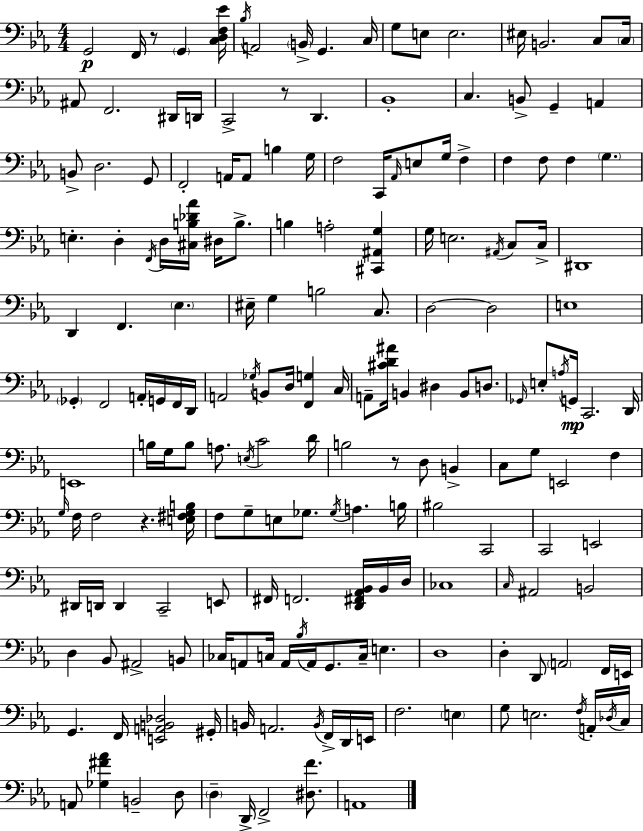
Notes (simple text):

G2/h F2/s R/e G2/q [C3,D3,F3,Eb4]/s {Bb3/s} A2/h B2/s G2/q. C3/s G3/e E3/e E3/h. E#3/s B2/h. C3/e C3/s A#2/e F2/h. D#2/s D2/s C2/h R/e D2/q. Bb2/w C3/q. B2/e G2/q A2/q B2/e D3/h. G2/e F2/h A2/s A2/e B3/q G3/s F3/h C2/s {Ab2/s} E3/e G3/s F3/q F3/q F3/e F3/q G3/q. E3/q. D3/q {F2/s} D3/s [C#3,B3,Db4,Ab4]/s D#3/s B3/e. B3/q A3/h [C#2,A#2,G3]/q G3/s E3/h. {A#2/s} C3/e C3/s D#2/w D2/q F2/q. Eb3/q. E#3/s G3/q B3/h C3/e. D3/h D3/h E3/w Gb2/q F2/h A2/s G2/s F2/s D2/s A2/h {Gb3/s} B2/e D3/s [F2,G3]/q C3/s A2/e [C#4,D4,A#4]/s B2/q D#3/q B2/e D3/e. {Gb2/s} E3/e {A3/s} G2/s C2/h. D2/s E2/w B3/s G3/s B3/e A3/e. {E3/s} C4/h D4/s B3/h R/e D3/e B2/q C3/e G3/e E2/h F3/q {G3/s} F3/s F3/h R/q. [E3,F#3,G3,B3]/s F3/e G3/e E3/e Gb3/e. {Gb3/s} A3/q. B3/s B#3/h C2/h C2/h E2/h D#2/s D2/s D2/q C2/h E2/e F#2/s F2/h. [D2,F#2,Ab2,Bb2]/s Bb2/s D3/s Cb3/w {C3/s} A#2/h B2/h D3/q Bb2/e A#2/h B2/e Cb3/s A2/e C3/s A2/s {Bb3/s} A2/s G2/e. C3/s E3/q. D3/w D3/q D2/e A2/h F2/s E2/s G2/q. F2/s [E2,A2,B2,Db3]/h G#2/s B2/s A2/h. {B2/s} F2/s D2/s E2/s F3/h. E3/q G3/e E3/h. {F3/s} A2/s {Db3/s} C3/s A2/e [Gb3,F#4,Ab4]/q B2/h D3/e D3/q D2/s F2/h [D#3,F4]/e. A2/w